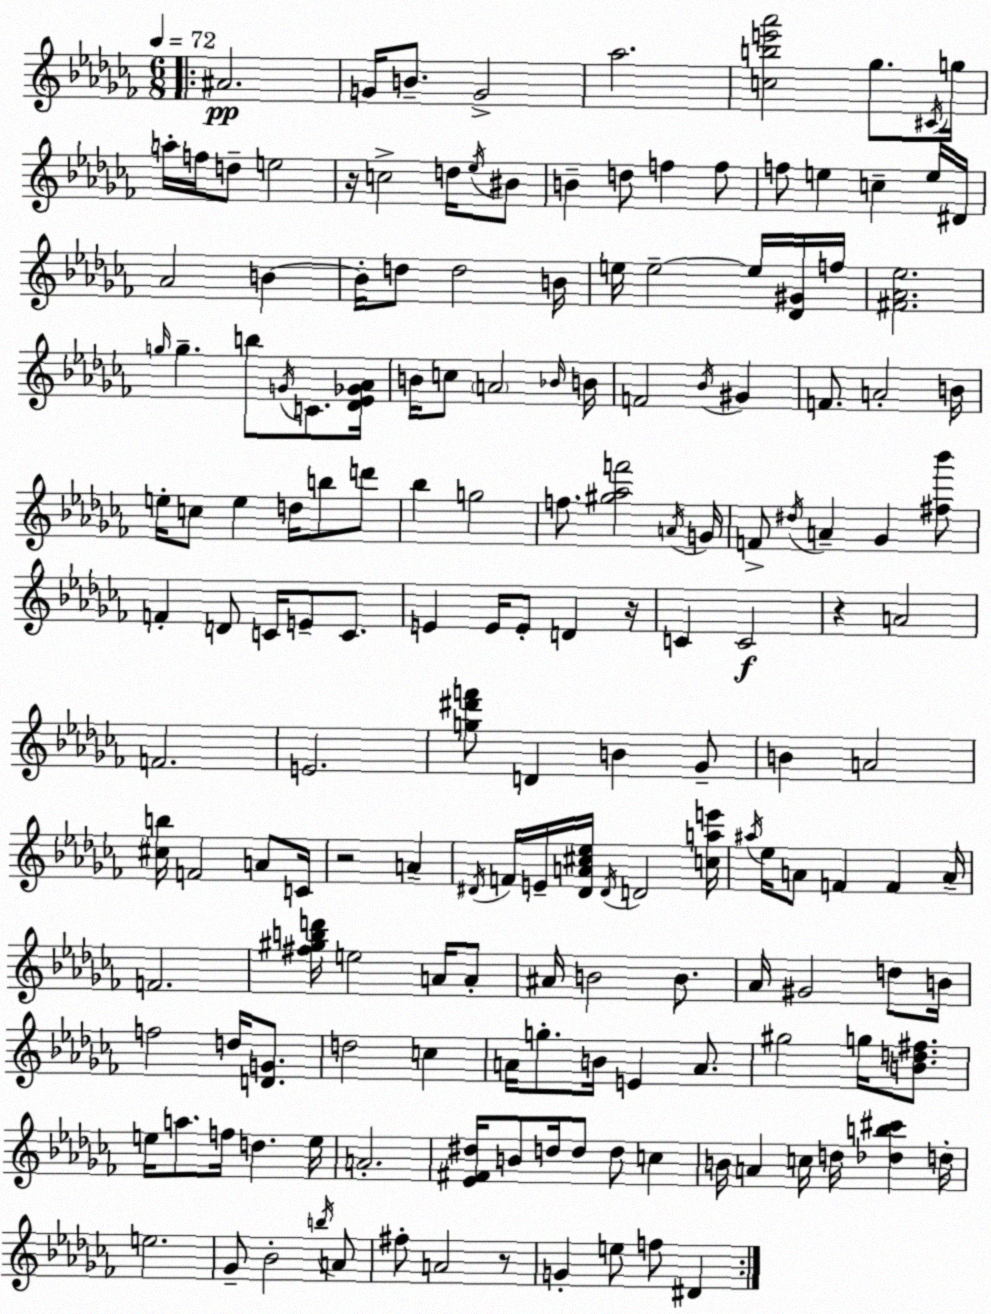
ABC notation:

X:1
T:
M:6/8
L:1/8
Q:1/4=72
K:Abm
|: !pp!^A6 | =G/2 !tenuto!=B3/2 !accent!=G4 | a6 | [=c=b=e'a']4 g3/2 {/^C/2} =g/2 |
.=a/2 =f/2 !tenuto!=d =e4 | z/2 !accent!=c4 =d/2 {/e/2} ^B | !tenuto!=B2 =d =f2 =f | =f =e2 !tenuto!=c2 =e/2 ^D/2 |
A4 =B2- | .=B/2 =d =d4 =B/2 | =e/2 !tenuto!=e4- =e/2 [D^G]/2 =f/2 | [^FAe]6 |
{=g/2} !tenuto!=g3 =b {/=G/2} =C3/2 [DE_GA]/2 | =B/2 =c =A4 {_B/2} =B/2 | =F4 {/B/2} ^G2 | =F3/2 .=A4 =B/2 |
.=e/2 =c =e2 =d/2 =b =d' | b2 =g4 | =f3/2 [^ga=f']4 {/=A/2} =G/2 | !accent!=F {/^d/2} !tenuto!=A2 G2 [^fb'] |
.=F2 =D =C/2 !tenuto!=E =C3/2 | =E2 =E/2 .=E =D2 z/2 | =C2 !f!=C4 | z2 =A4 |
=F6 | =E6 | [=g^d'=f'] =D2 =B2 !tenuto!_G | =B2 =A4 |
[^c=b]/2 =F4 =A =C/2 | z4 !tenuto!=A2 | {/^D/2} =F/2 !tenuto!=E/2 [^D=A^c_e]/2 {/^D/2} =D4 [=c=a=e']/2 | {/^a/2} e/2 =A =F2 =F2 !tenuto!=A/2 |
=F6 | [^f^g=b=d']/2 =e4 =A/2 .=A | ^A/2 =B4 =B3/2 | A/2 ^G4 =d =B/2 |
=f4 =d/2 [=D=G]3/2 | =d4 =c2 | =A/2 .=g3/2 =B/2 =E2 =A3/2 | ^g4 =g/2 [=B=d^f]3/2 |
=e/2 =a3/2 =f/2 =d3 =e/2 | .=A6 | [E^F^d]/2 =B =d/2 =d =d =c2 | =B/2 =A2 =c/2 =d/2 [_d=b^c']2 .=d/2 |
=e6 | !tenuto!G .B4 {/=b/2} =A | .^f =A4 z | .=G2 =e =f ^D2 :|